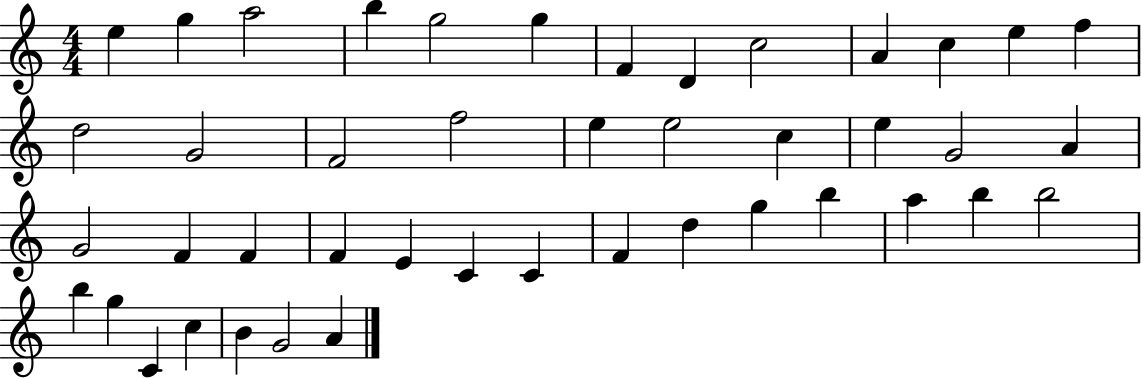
{
  \clef treble
  \numericTimeSignature
  \time 4/4
  \key c \major
  e''4 g''4 a''2 | b''4 g''2 g''4 | f'4 d'4 c''2 | a'4 c''4 e''4 f''4 | \break d''2 g'2 | f'2 f''2 | e''4 e''2 c''4 | e''4 g'2 a'4 | \break g'2 f'4 f'4 | f'4 e'4 c'4 c'4 | f'4 d''4 g''4 b''4 | a''4 b''4 b''2 | \break b''4 g''4 c'4 c''4 | b'4 g'2 a'4 | \bar "|."
}